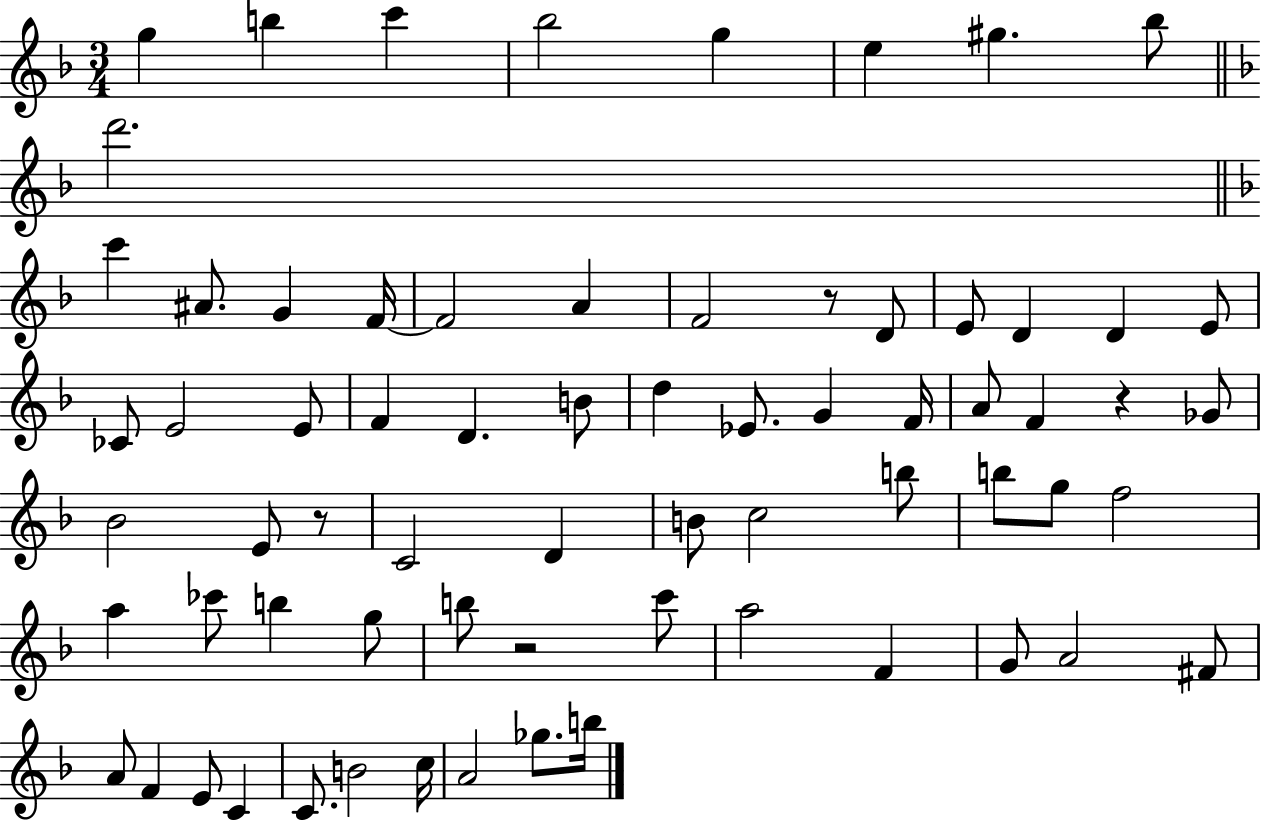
{
  \clef treble
  \numericTimeSignature
  \time 3/4
  \key f \major
  g''4 b''4 c'''4 | bes''2 g''4 | e''4 gis''4. bes''8 | \bar "||" \break \key d \minor d'''2. | \bar "||" \break \key d \minor c'''4 ais'8. g'4 f'16~ | f'2 a'4 | f'2 r8 d'8 | e'8 d'4 d'4 e'8 | \break ces'8 e'2 e'8 | f'4 d'4. b'8 | d''4 ees'8. g'4 f'16 | a'8 f'4 r4 ges'8 | \break bes'2 e'8 r8 | c'2 d'4 | b'8 c''2 b''8 | b''8 g''8 f''2 | \break a''4 ces'''8 b''4 g''8 | b''8 r2 c'''8 | a''2 f'4 | g'8 a'2 fis'8 | \break a'8 f'4 e'8 c'4 | c'8. b'2 c''16 | a'2 ges''8. b''16 | \bar "|."
}